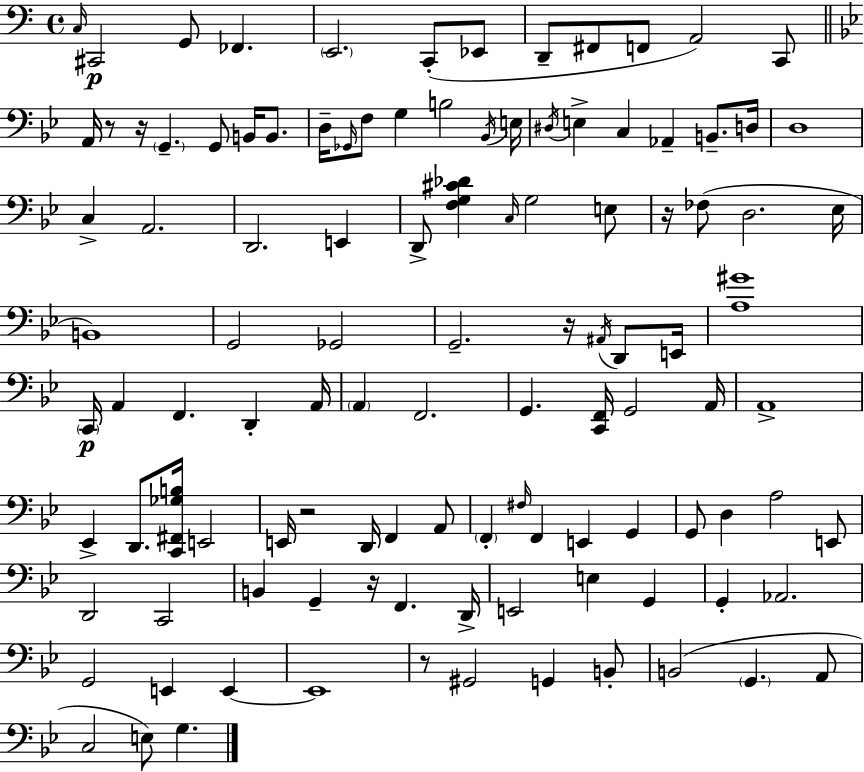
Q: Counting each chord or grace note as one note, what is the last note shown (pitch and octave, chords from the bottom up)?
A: G3